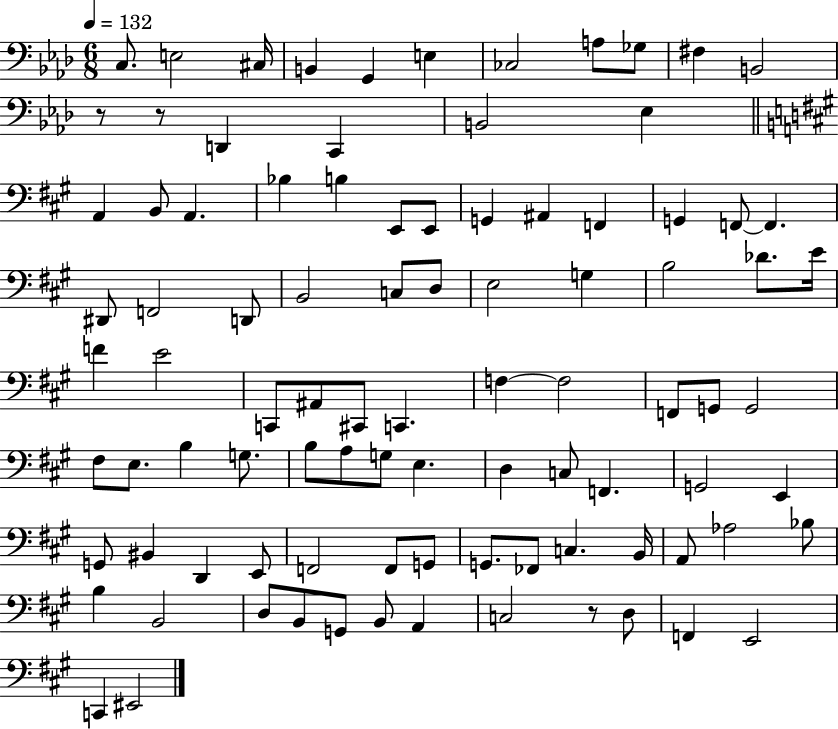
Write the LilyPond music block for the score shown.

{
  \clef bass
  \numericTimeSignature
  \time 6/8
  \key aes \major
  \tempo 4 = 132
  c8. e2 cis16 | b,4 g,4 e4 | ces2 a8 ges8 | fis4 b,2 | \break r8 r8 d,4 c,4 | b,2 ees4 | \bar "||" \break \key a \major a,4 b,8 a,4. | bes4 b4 e,8 e,8 | g,4 ais,4 f,4 | g,4 f,8~ f,4. | \break dis,8 f,2 d,8 | b,2 c8 d8 | e2 g4 | b2 des'8. e'16 | \break f'4 e'2 | c,8 ais,8 cis,8 c,4. | f4~ f2 | f,8 g,8 g,2 | \break fis8 e8. b4 g8. | b8 a8 g8 e4. | d4 c8 f,4. | g,2 e,4 | \break g,8 bis,4 d,4 e,8 | f,2 f,8 g,8 | g,8. fes,8 c4. b,16 | a,8 aes2 bes8 | \break b4 b,2 | d8 b,8 g,8 b,8 a,4 | c2 r8 d8 | f,4 e,2 | \break c,4 eis,2 | \bar "|."
}